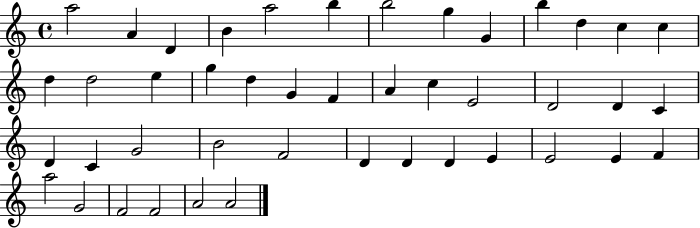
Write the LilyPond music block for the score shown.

{
  \clef treble
  \time 4/4
  \defaultTimeSignature
  \key c \major
  a''2 a'4 d'4 | b'4 a''2 b''4 | b''2 g''4 g'4 | b''4 d''4 c''4 c''4 | \break d''4 d''2 e''4 | g''4 d''4 g'4 f'4 | a'4 c''4 e'2 | d'2 d'4 c'4 | \break d'4 c'4 g'2 | b'2 f'2 | d'4 d'4 d'4 e'4 | e'2 e'4 f'4 | \break a''2 g'2 | f'2 f'2 | a'2 a'2 | \bar "|."
}